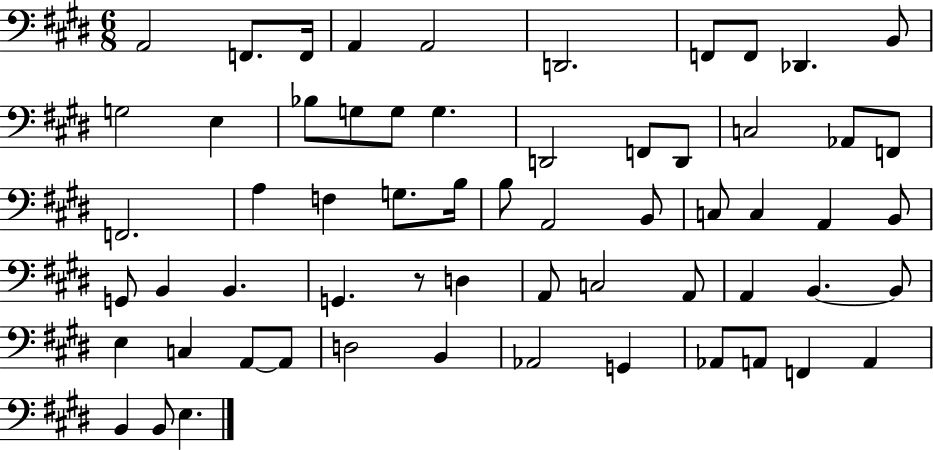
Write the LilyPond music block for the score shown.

{
  \clef bass
  \numericTimeSignature
  \time 6/8
  \key e \major
  a,2 f,8. f,16 | a,4 a,2 | d,2. | f,8 f,8 des,4. b,8 | \break g2 e4 | bes8 g8 g8 g4. | d,2 f,8 d,8 | c2 aes,8 f,8 | \break f,2. | a4 f4 g8. b16 | b8 a,2 b,8 | c8 c4 a,4 b,8 | \break g,8 b,4 b,4. | g,4. r8 d4 | a,8 c2 a,8 | a,4 b,4.~ b,8 | \break e4 c4 a,8~ a,8 | d2 b,4 | aes,2 g,4 | aes,8 a,8 f,4 a,4 | \break b,4 b,8 e4. | \bar "|."
}